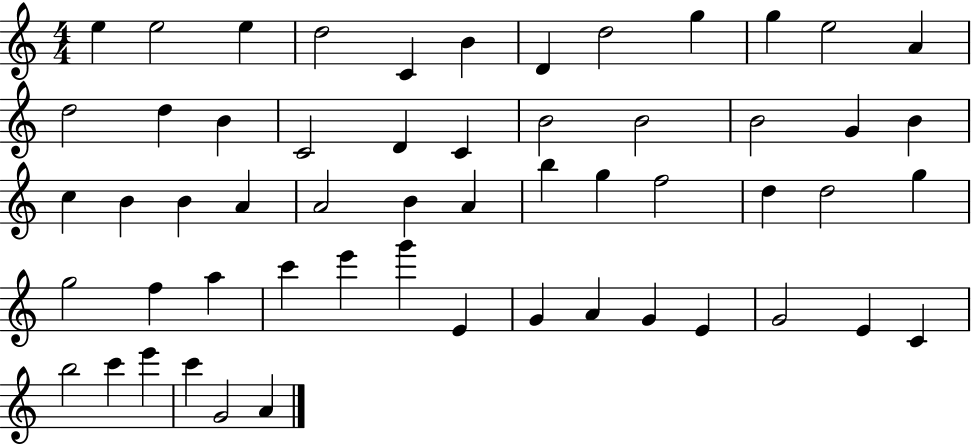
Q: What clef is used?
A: treble